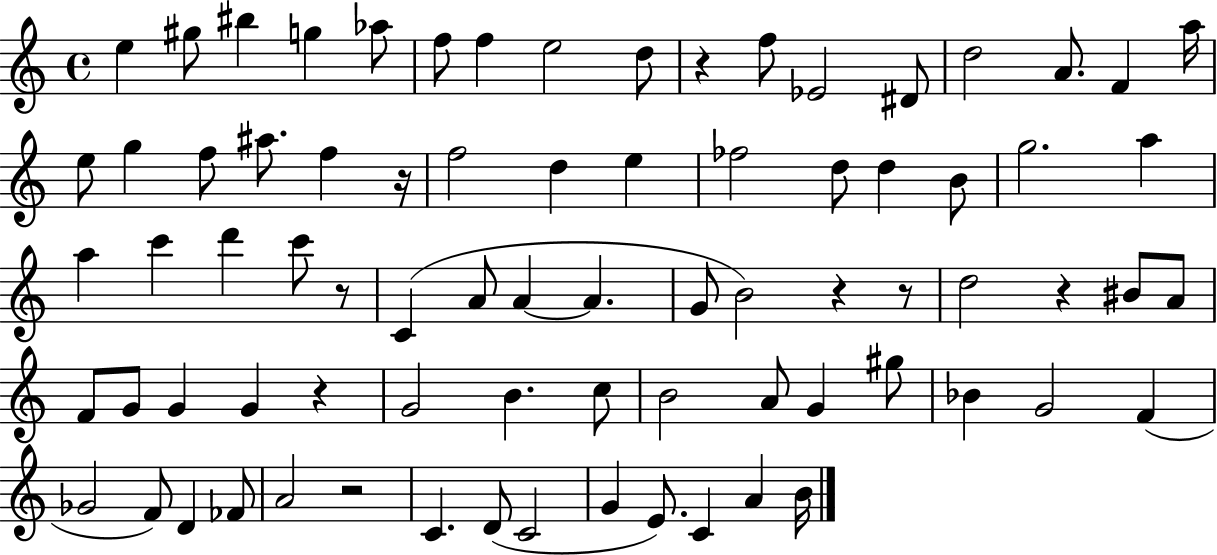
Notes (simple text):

E5/q G#5/e B#5/q G5/q Ab5/e F5/e F5/q E5/h D5/e R/q F5/e Eb4/h D#4/e D5/h A4/e. F4/q A5/s E5/e G5/q F5/e A#5/e. F5/q R/s F5/h D5/q E5/q Fb5/h D5/e D5/q B4/e G5/h. A5/q A5/q C6/q D6/q C6/e R/e C4/q A4/e A4/q A4/q. G4/e B4/h R/q R/e D5/h R/q B#4/e A4/e F4/e G4/e G4/q G4/q R/q G4/h B4/q. C5/e B4/h A4/e G4/q G#5/e Bb4/q G4/h F4/q Gb4/h F4/e D4/q Fb4/e A4/h R/h C4/q. D4/e C4/h G4/q E4/e. C4/q A4/q B4/s